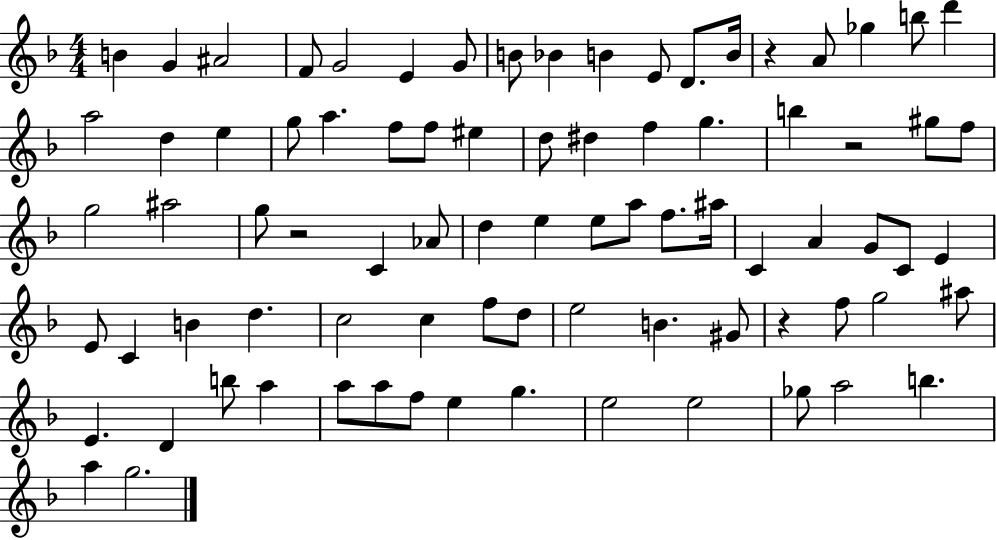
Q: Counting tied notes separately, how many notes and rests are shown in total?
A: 82